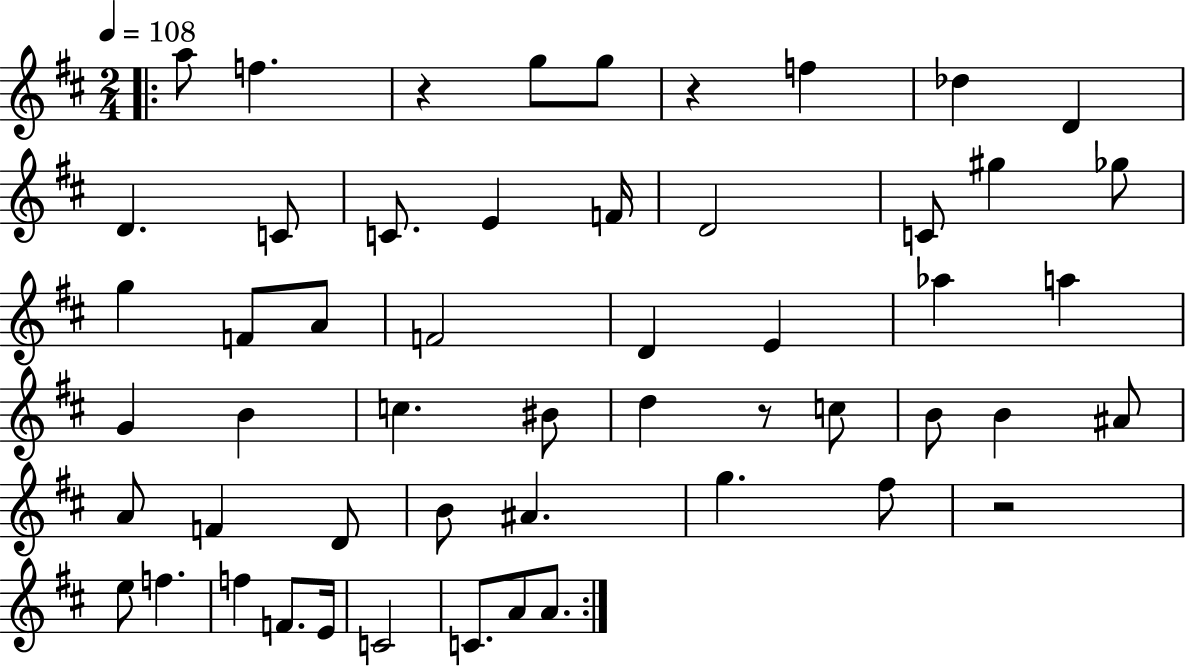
A5/e F5/q. R/q G5/e G5/e R/q F5/q Db5/q D4/q D4/q. C4/e C4/e. E4/q F4/s D4/h C4/e G#5/q Gb5/e G5/q F4/e A4/e F4/h D4/q E4/q Ab5/q A5/q G4/q B4/q C5/q. B#4/e D5/q R/e C5/e B4/e B4/q A#4/e A4/e F4/q D4/e B4/e A#4/q. G5/q. F#5/e R/h E5/e F5/q. F5/q F4/e. E4/s C4/h C4/e. A4/e A4/e.